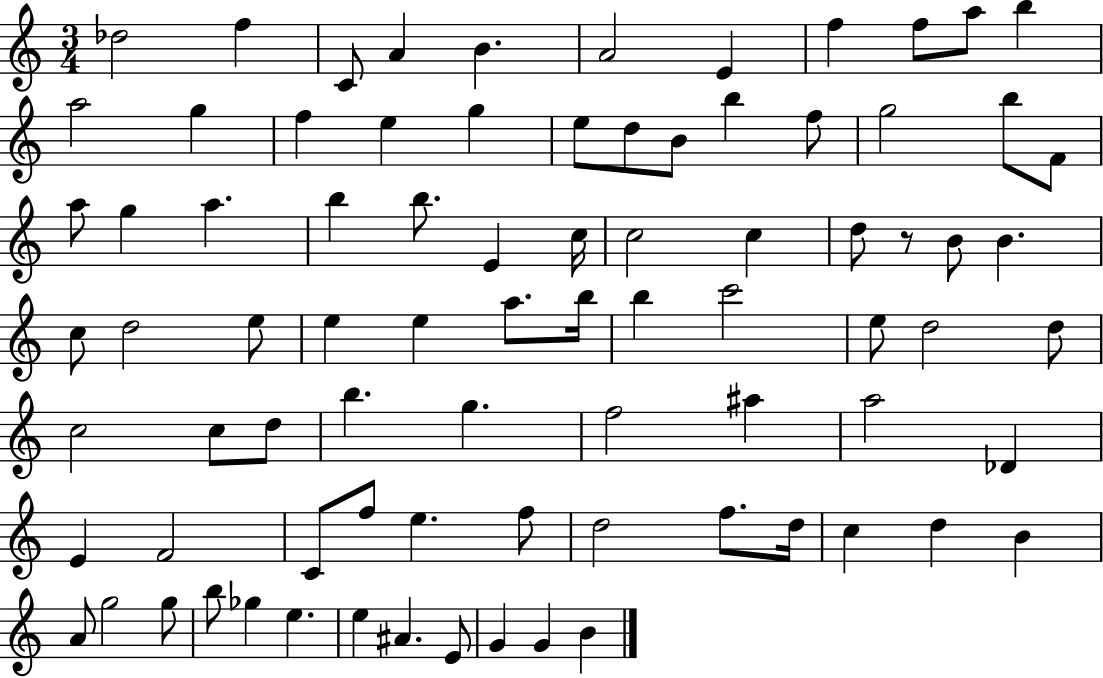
Db5/h F5/q C4/e A4/q B4/q. A4/h E4/q F5/q F5/e A5/e B5/q A5/h G5/q F5/q E5/q G5/q E5/e D5/e B4/e B5/q F5/e G5/h B5/e F4/e A5/e G5/q A5/q. B5/q B5/e. E4/q C5/s C5/h C5/q D5/e R/e B4/e B4/q. C5/e D5/h E5/e E5/q E5/q A5/e. B5/s B5/q C6/h E5/e D5/h D5/e C5/h C5/e D5/e B5/q. G5/q. F5/h A#5/q A5/h Db4/q E4/q F4/h C4/e F5/e E5/q. F5/e D5/h F5/e. D5/s C5/q D5/q B4/q A4/e G5/h G5/e B5/e Gb5/q E5/q. E5/q A#4/q. E4/e G4/q G4/q B4/q